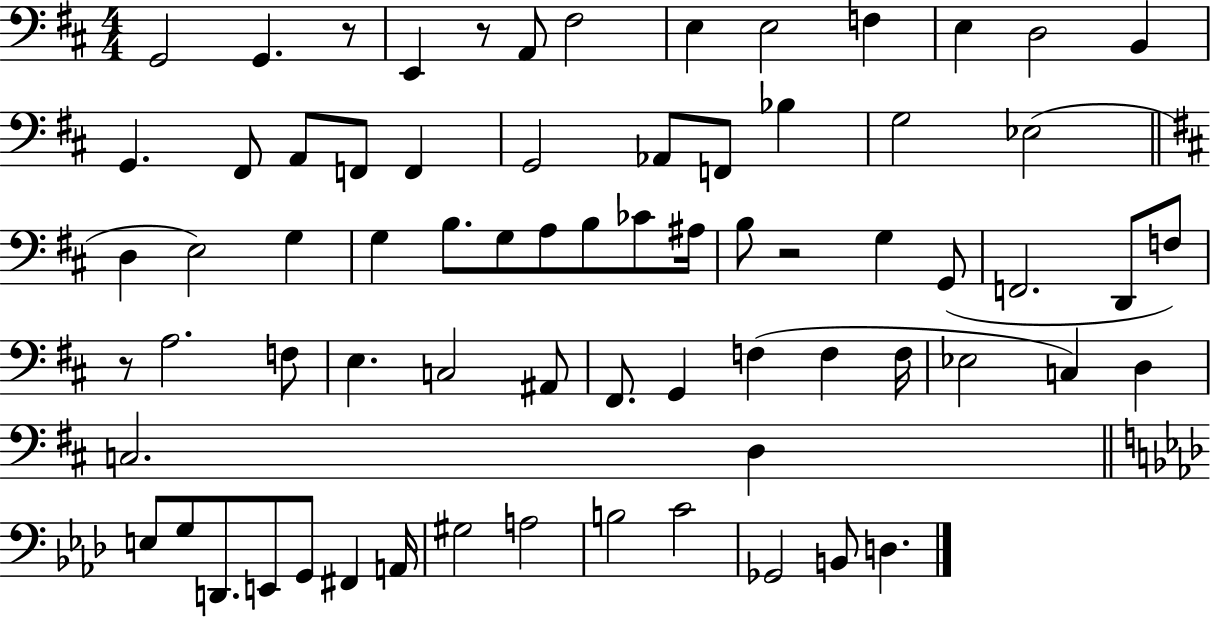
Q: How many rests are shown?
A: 4